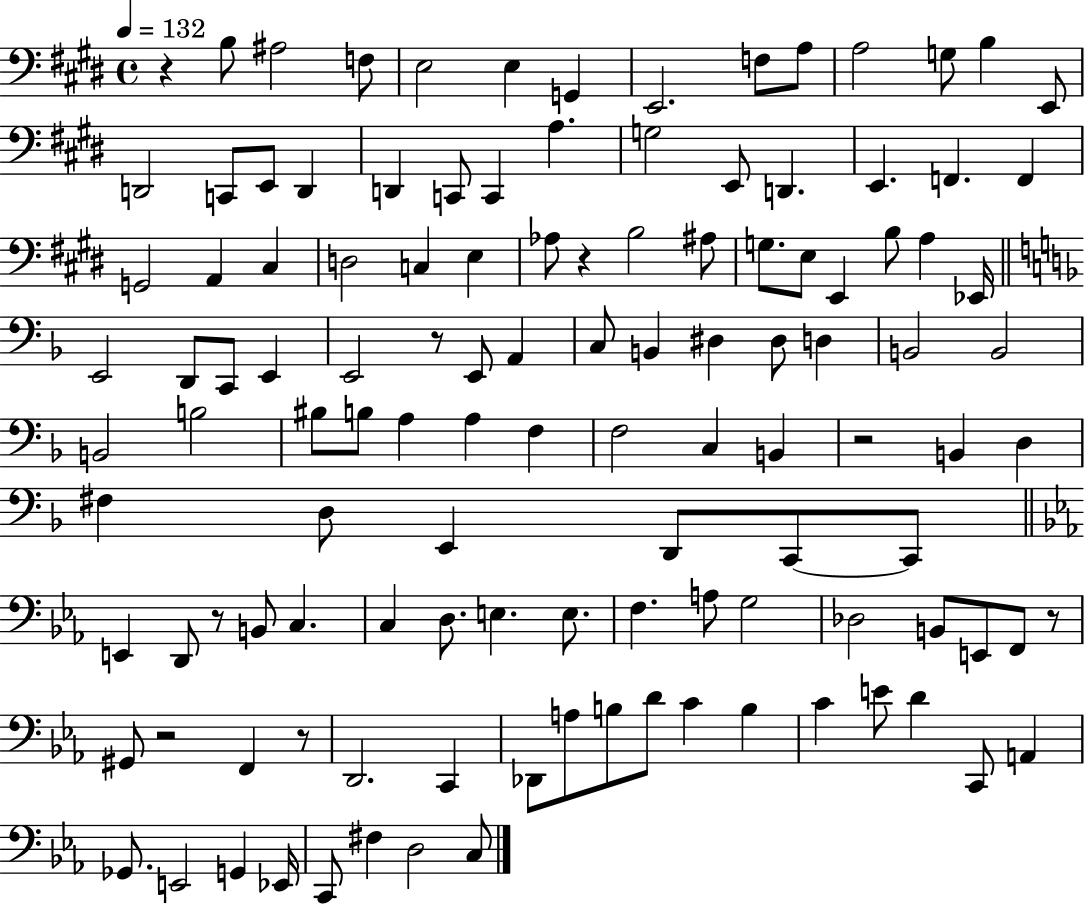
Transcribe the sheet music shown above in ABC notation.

X:1
T:
M:C
L:1/8
Q:1/4=132
K:E clef=bass
z2 B, ^A,4 =F, | E,4 E,2 =G,,2 | E,,6 =F, A, | A,4 =G, B,2 E,, |
=D,,4 =C,, E,, =D,,2 | =D,,2 =C,, =C,,2 A,3 | =G,4 E,, =D,,3 | E,,3 =F,,3 =F,,2 |
=G,,4 A,,2 C,2 | =D,4 =C,2 E,2 | _A, z2 B,4 ^A, | =G,3/2 E, E,,2 B, A,2 _E,,/2 ||
K:F clef=bass
E,,4 D,, C,, E,,2 | E,,4 z E,, A,,2 | C, =B,,2 ^D,2 ^D, =D,2 | =B,,4 =B,,4 |
=B,,4 =B,4 | ^B, =B, A,2 A,2 F,2 | F,4 C,2 =B,,2 | z4 =B,,2 D,2 |
^F,2 D, E,,2 D,, C,,- C,, ||
K:Eb clef=bass
=E,,2 D,, z =B,, C,3 | C,2 D,3/2 =E,3 =E,3/2 | F,3 =A, G,4 | _D,4 =B,, =E,, F,, z |
^G,, z4 F,,2 z | D,,6 C,,2 | _D,, =A, =B, =D C2 =B,2 | C2 =E D2 C,, =A,,2 |
_G,,3/2 =E,,4 =G,,2 _E,,/2 | C,, ^F,2 D,4 C, |]